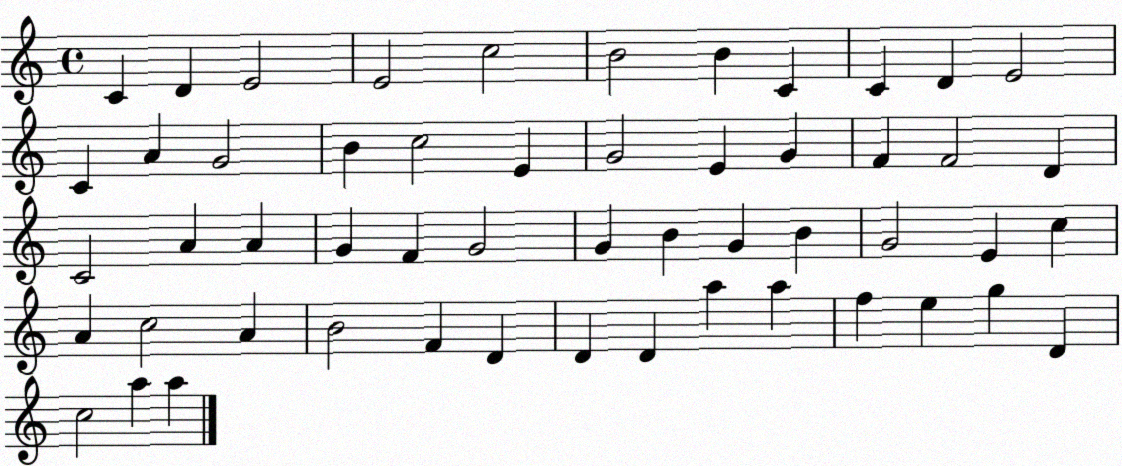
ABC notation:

X:1
T:
M:C
L:1/8
K:C
C2 D2 E4 | E4 c4 | B4 B2 C2 | C2 D2 E4 |
C2 A2 G4 | B2 c4 E2 | G4 E2 G2 | F2 F4 D2 |
C4 A2 A2 | G2 F2 G4 | G2 B2 G2 B2 | G4 E2 c2 |
A2 c4 A2 | B4 F2 D2 | D2 D2 a2 a2 | f2 e2 g2 D2 |
c4 a2 a2 |]